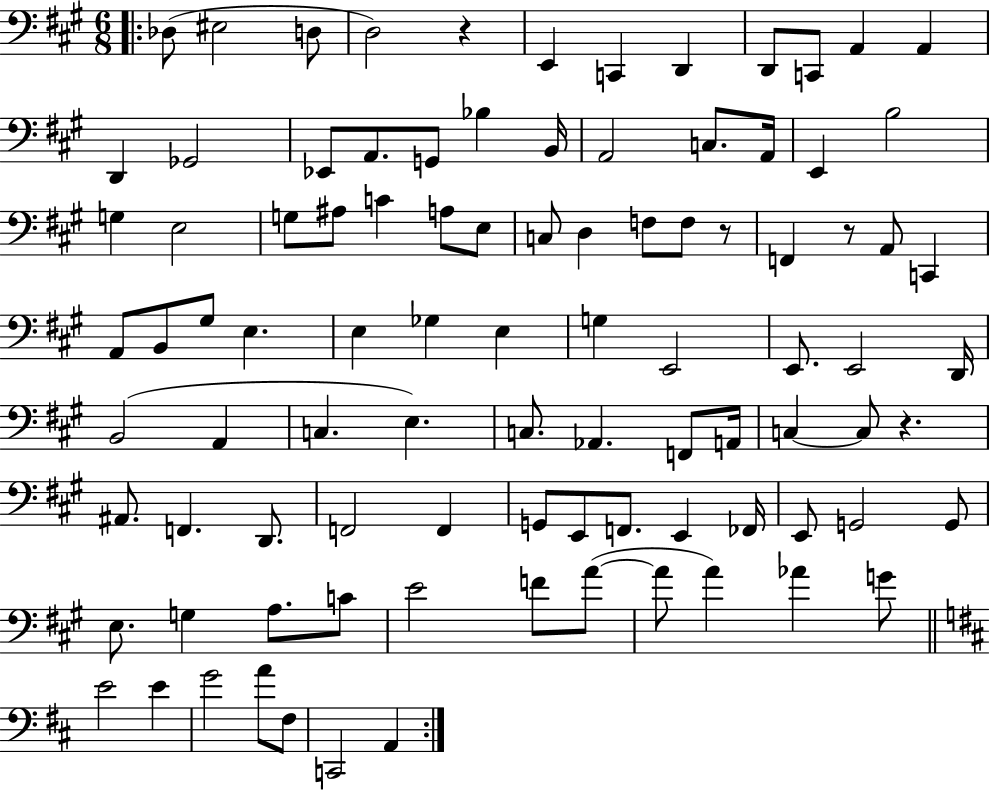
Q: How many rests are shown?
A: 4